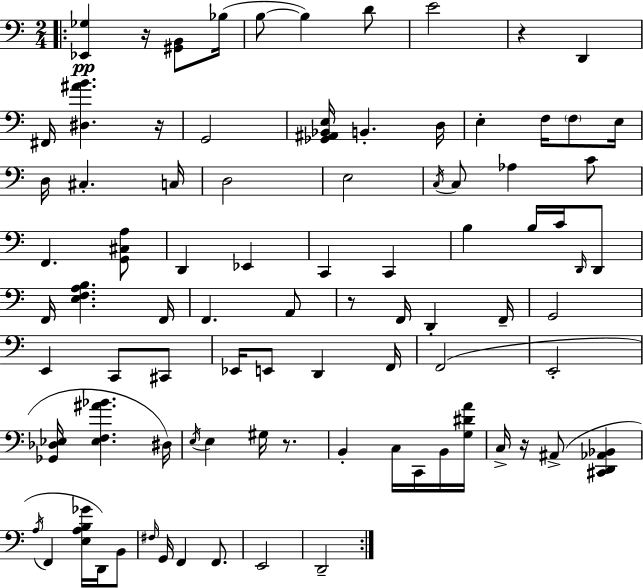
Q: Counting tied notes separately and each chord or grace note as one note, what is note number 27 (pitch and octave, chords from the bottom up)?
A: C4